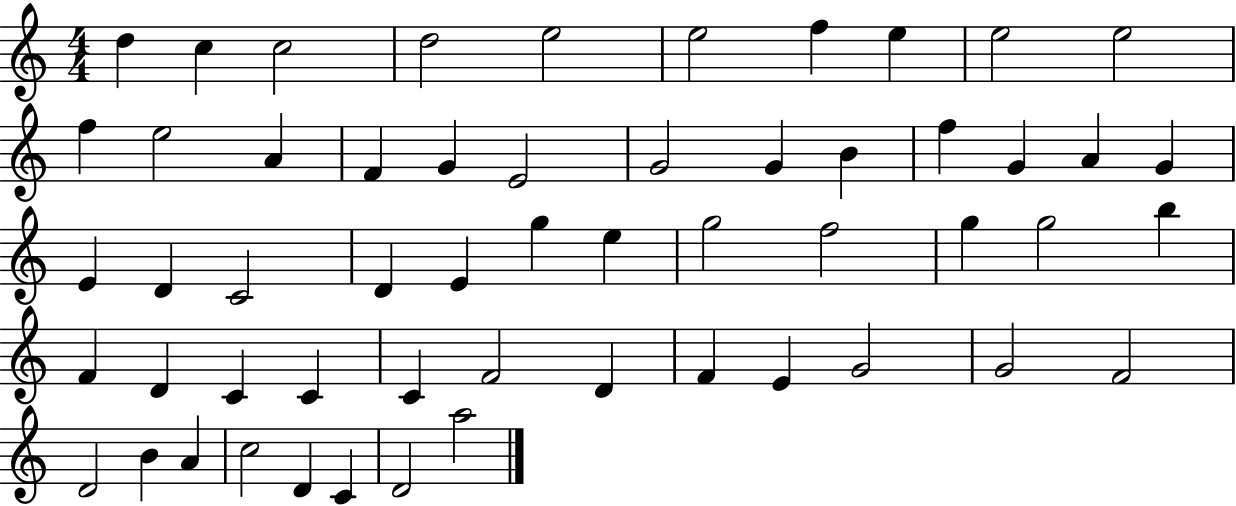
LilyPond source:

{
  \clef treble
  \numericTimeSignature
  \time 4/4
  \key c \major
  d''4 c''4 c''2 | d''2 e''2 | e''2 f''4 e''4 | e''2 e''2 | \break f''4 e''2 a'4 | f'4 g'4 e'2 | g'2 g'4 b'4 | f''4 g'4 a'4 g'4 | \break e'4 d'4 c'2 | d'4 e'4 g''4 e''4 | g''2 f''2 | g''4 g''2 b''4 | \break f'4 d'4 c'4 c'4 | c'4 f'2 d'4 | f'4 e'4 g'2 | g'2 f'2 | \break d'2 b'4 a'4 | c''2 d'4 c'4 | d'2 a''2 | \bar "|."
}